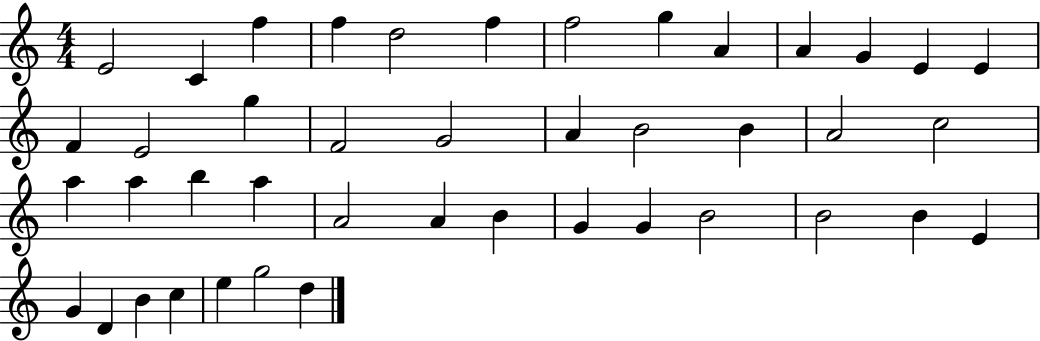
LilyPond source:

{
  \clef treble
  \numericTimeSignature
  \time 4/4
  \key c \major
  e'2 c'4 f''4 | f''4 d''2 f''4 | f''2 g''4 a'4 | a'4 g'4 e'4 e'4 | \break f'4 e'2 g''4 | f'2 g'2 | a'4 b'2 b'4 | a'2 c''2 | \break a''4 a''4 b''4 a''4 | a'2 a'4 b'4 | g'4 g'4 b'2 | b'2 b'4 e'4 | \break g'4 d'4 b'4 c''4 | e''4 g''2 d''4 | \bar "|."
}